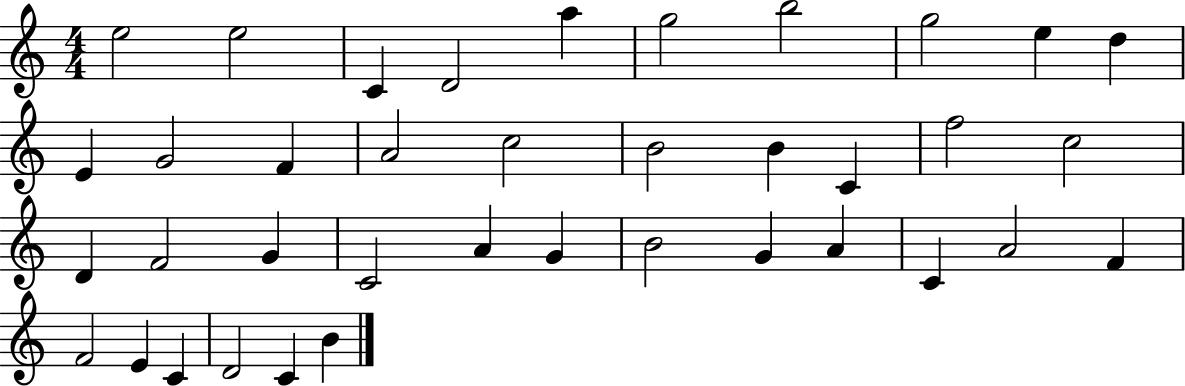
E5/h E5/h C4/q D4/h A5/q G5/h B5/h G5/h E5/q D5/q E4/q G4/h F4/q A4/h C5/h B4/h B4/q C4/q F5/h C5/h D4/q F4/h G4/q C4/h A4/q G4/q B4/h G4/q A4/q C4/q A4/h F4/q F4/h E4/q C4/q D4/h C4/q B4/q